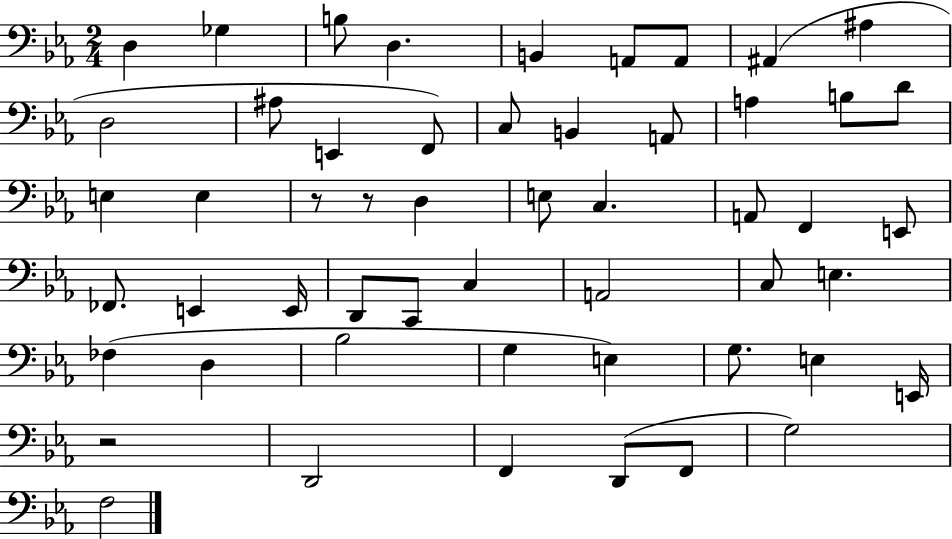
{
  \clef bass
  \numericTimeSignature
  \time 2/4
  \key ees \major
  d4 ges4 | b8 d4. | b,4 a,8 a,8 | ais,4( ais4 | \break d2 | ais8 e,4 f,8) | c8 b,4 a,8 | a4 b8 d'8 | \break e4 e4 | r8 r8 d4 | e8 c4. | a,8 f,4 e,8 | \break fes,8. e,4 e,16 | d,8 c,8 c4 | a,2 | c8 e4. | \break fes4( d4 | bes2 | g4 e4) | g8. e4 e,16 | \break r2 | d,2 | f,4 d,8( f,8 | g2) | \break f2 | \bar "|."
}